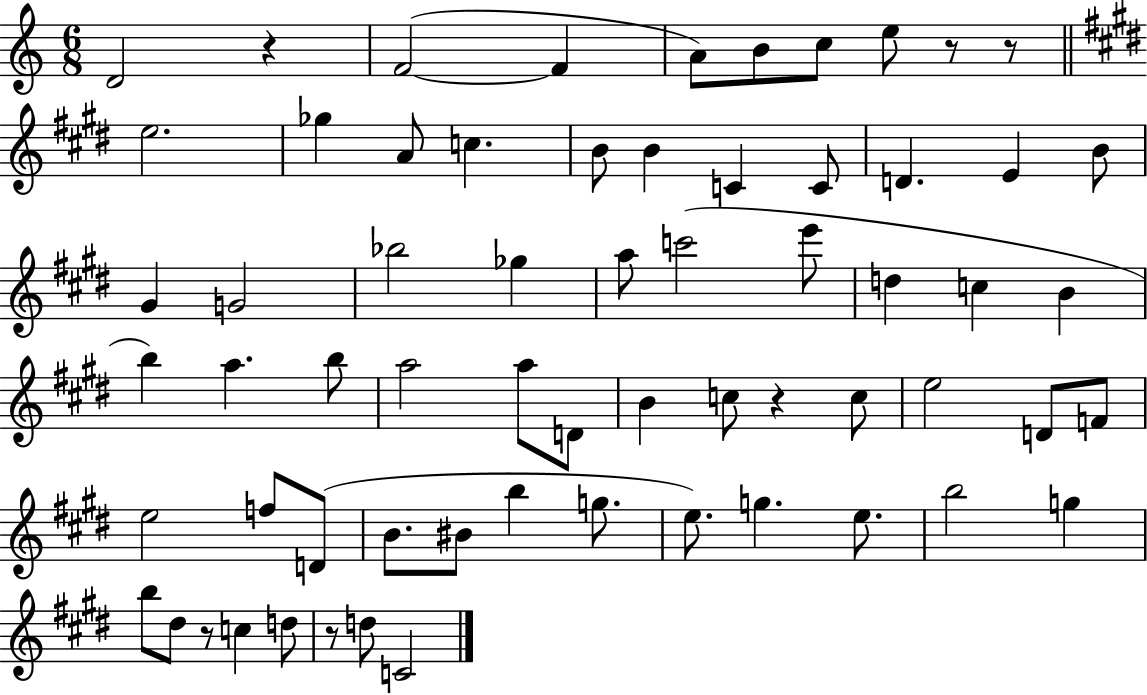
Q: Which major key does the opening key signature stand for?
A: C major